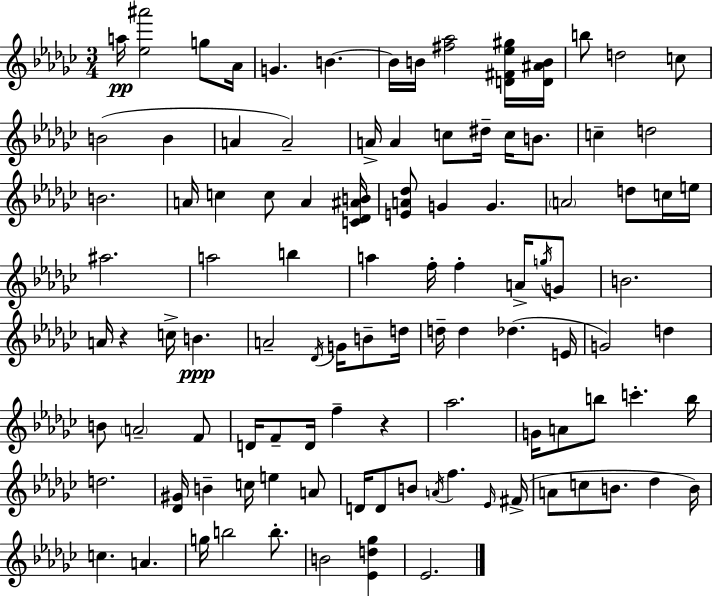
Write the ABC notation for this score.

X:1
T:
M:3/4
L:1/8
K:Ebm
!pp!=a/2 [e^a']4 =g _A/2 | =G3 =B3- | =B/2 =B/2 [^fa]4 [=D^Fe^g]/2 [=D^A=B]/2 | =b =d4 =c |
(=B4 =B2 | =A2 !tenuto!=A4) | !accent!=A/2 =A2 =c !tenuto!^d/2 =c/2 =B3/2 | !tenuto!=c2 =d4 |
=B6 | =A/2 =c2 =c =A2 [=CD^A=B]/2 | [=E=Ad] =G2 =G3 | =A4 =d =c/2 =e/2 |
^a6 | =a4 =b2 | =a2 .f/2 .f2 !accent!=A/2 {/=g/2} =G | =B6 |
=A/2 z2 !accent!=c/2 !ppp!=B3 | !tenuto!=A4 {/D/2} =G/2 !tenuto!=B =d/2 | !tenuto!=d/2 =d2 (_d3 =E/2 | =G4) =d2 |
=B !tenuto!=A4 F | =D/2 !tenuto!F =D/2 !tenuto!f2 z2 | a6 | =G/2 =A =b .=c'3 =b/2 |
=d6 | [D^G]/2 !tenuto!=B2 =c/2 =e2 =A | =D/2 =D =B {/=A/2} f3 {E/2} (!accent!^F/2 | =A =c =B3/2 d2 =B/2) |
=c3 =A3 | =g/2 =b4 .=b3/2 | =B4 [E=dg]2 | E6 |]